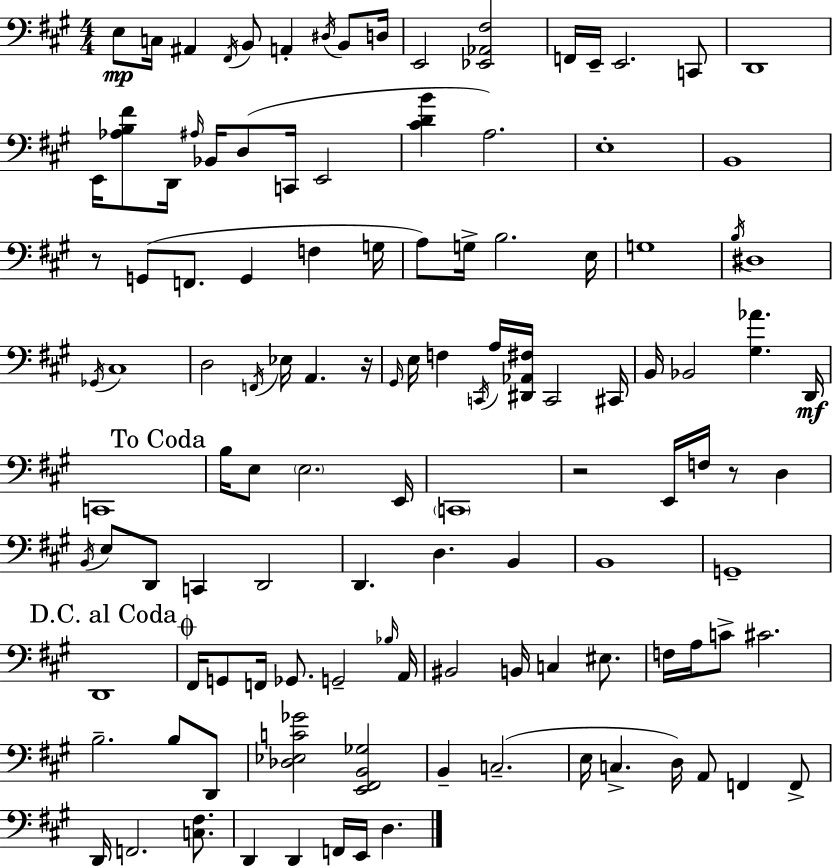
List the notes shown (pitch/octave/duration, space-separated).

E3/e C3/s A#2/q {F#2/s} B2/e A2/q {D#3/s} B2/e D3/s E2/h [Eb2,Ab2,F#3]/h F2/s E2/s E2/h. C2/e D2/w E2/s [Ab3,B3,F#4]/e D2/s {A#3/s} Bb2/s D3/e C2/s E2/h [C#4,D4,B4]/q A3/h. E3/w B2/w R/e G2/e F2/e. G2/q F3/q G3/s A3/e G3/s B3/h. E3/s G3/w {B3/s} D#3/w {Gb2/s} C#3/w D3/h {F2/s} Eb3/s A2/q. R/s {G#2/s} E3/s F3/q {C2/s} A3/s [D#2,Ab2,F#3]/s C2/h C#2/s B2/s Bb2/h [G#3,Ab4]/q. D2/s C2/w B3/s E3/e E3/h. E2/s C2/w R/h E2/s F3/s R/e D3/q {B2/s} E3/e D2/e C2/q D2/h D2/q. D3/q. B2/q B2/w G2/w D2/w F#2/s G2/e F2/s Gb2/e. G2/h {Bb3/s} A2/s B#2/h B2/s C3/q E#3/e. F3/s A3/s C4/e C#4/h. B3/h. B3/e D2/e [Db3,Eb3,C4,Gb4]/h [E2,F#2,B2,Gb3]/h B2/q C3/h. E3/s C3/q. D3/s A2/e F2/q F2/e D2/s F2/h. [C3,F#3]/e. D2/q D2/q F2/s E2/s D3/q.